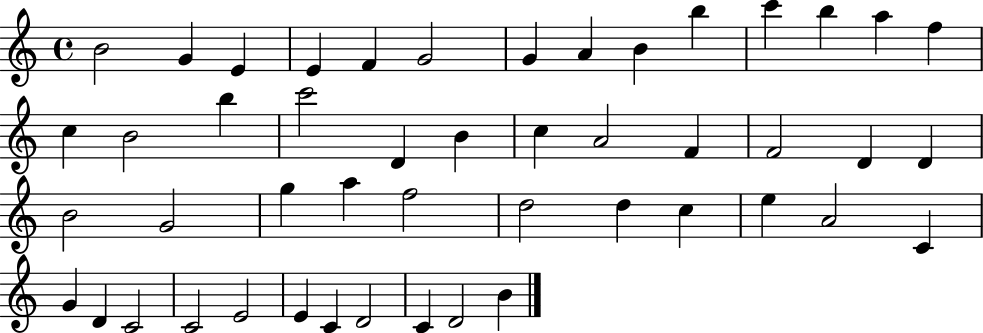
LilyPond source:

{
  \clef treble
  \time 4/4
  \defaultTimeSignature
  \key c \major
  b'2 g'4 e'4 | e'4 f'4 g'2 | g'4 a'4 b'4 b''4 | c'''4 b''4 a''4 f''4 | \break c''4 b'2 b''4 | c'''2 d'4 b'4 | c''4 a'2 f'4 | f'2 d'4 d'4 | \break b'2 g'2 | g''4 a''4 f''2 | d''2 d''4 c''4 | e''4 a'2 c'4 | \break g'4 d'4 c'2 | c'2 e'2 | e'4 c'4 d'2 | c'4 d'2 b'4 | \break \bar "|."
}